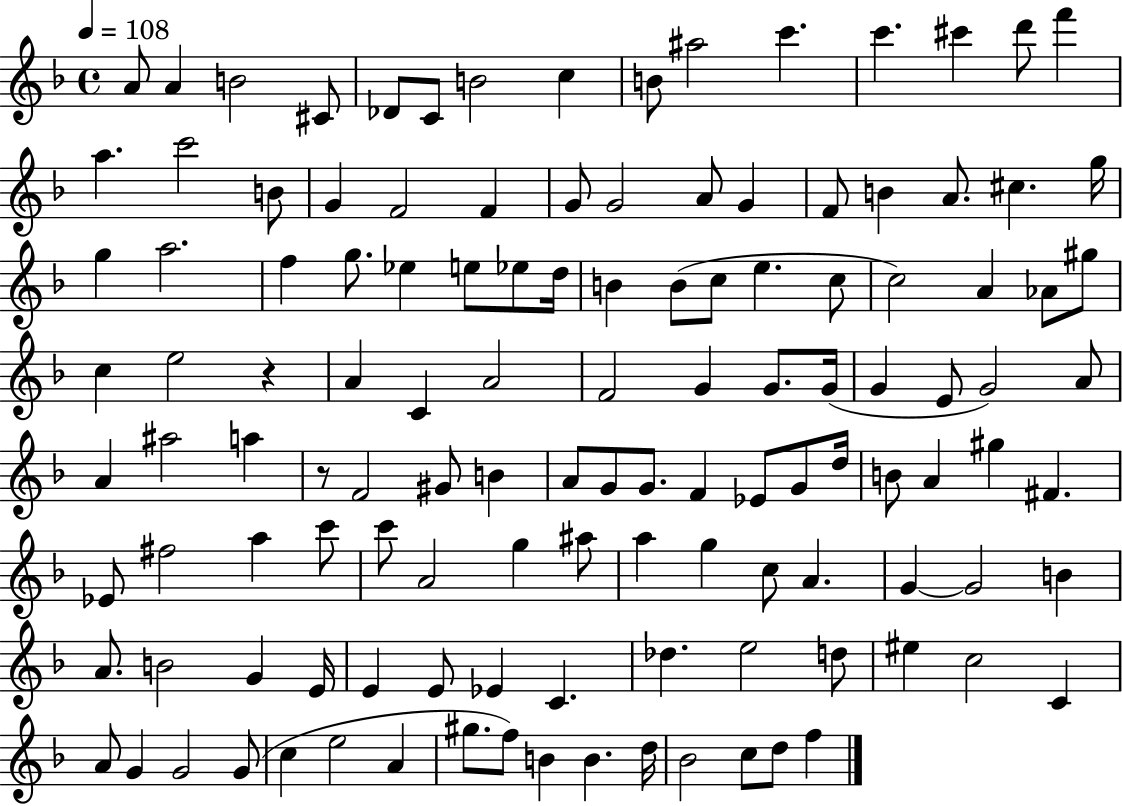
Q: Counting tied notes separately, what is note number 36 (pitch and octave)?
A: E5